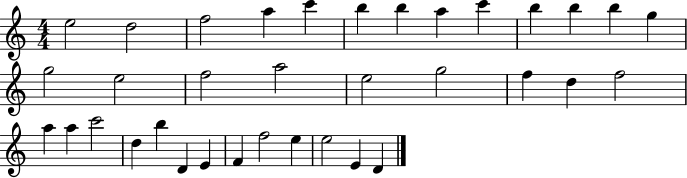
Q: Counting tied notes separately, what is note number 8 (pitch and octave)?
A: A5